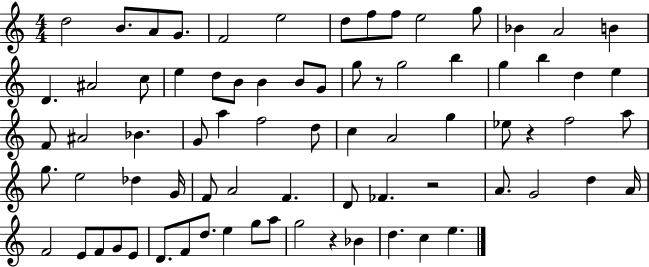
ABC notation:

X:1
T:
M:4/4
L:1/8
K:C
d4 B3/2 A G3/2 | F4 e4 | d f f e4 g | _B2 A4 =B2 |
D3 ^A4 c | e2 d B B2 B G | g z g4 b2 | g2 b2 d2 e2 |
F ^A4 _B3 | G a2 f4 d | c2 A4 g2 | _e z2 f4 a |
g3/2 e4 _d2 G/2 | F A4 F3 | D _F3 z4 | A3/2 G4 d2 A/2 |
F4 E F G E | D3/2 F d3/2 e2 g a | g4 z2 _B2 | d3 c2 e3 |]